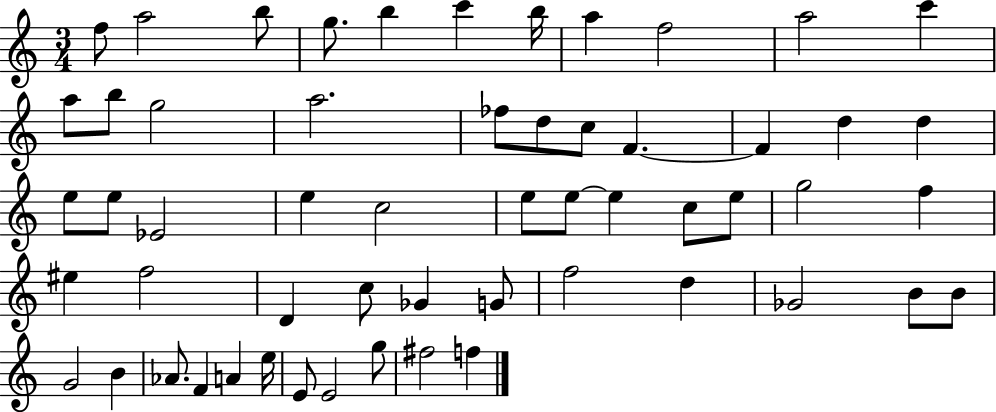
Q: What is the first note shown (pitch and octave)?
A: F5